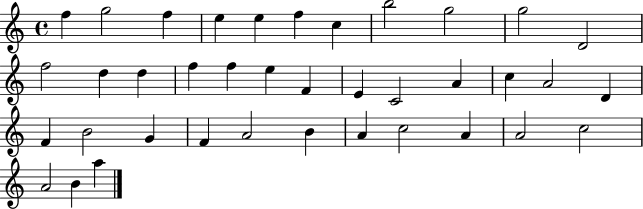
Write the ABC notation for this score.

X:1
T:
M:C
L:1/8
K:C
f2 g4 f2 | e2 e2 f2 c2 | b4 g4 | g4 D4 |
f4 d2 d2 | f2 f2 e2 F2 | E2 C4 A2 | c2 A4 D2 |
F2 B4 G2 | F2 A4 B2 | A2 c4 A2 | A4 c4 |
A4 B2 a2 |]